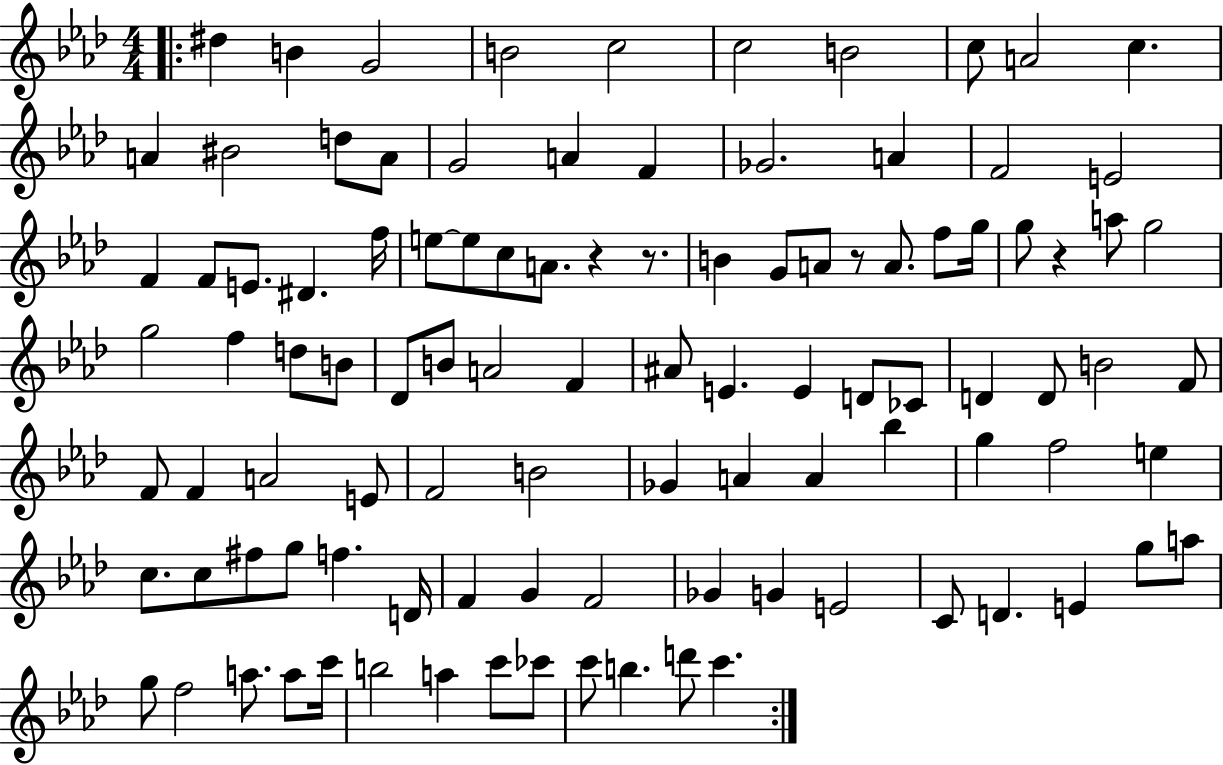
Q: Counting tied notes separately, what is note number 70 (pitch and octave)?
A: C5